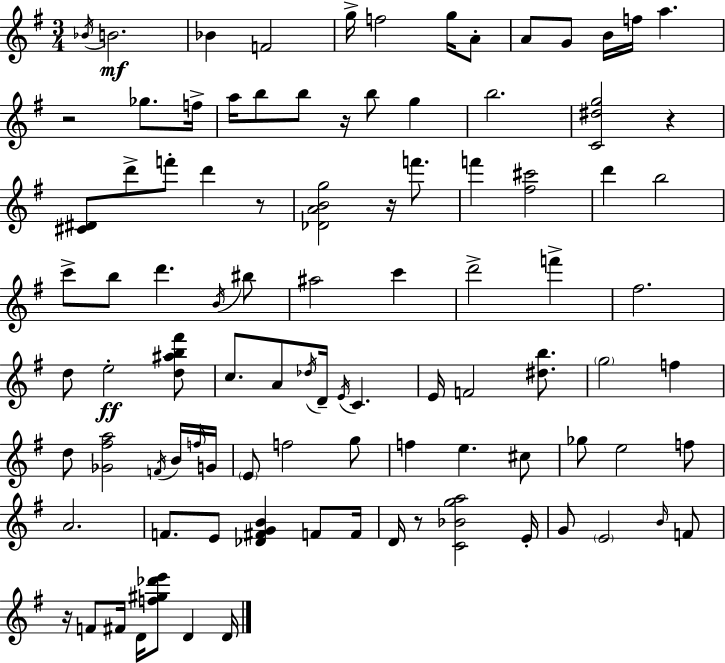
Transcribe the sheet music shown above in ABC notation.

X:1
T:
M:3/4
L:1/8
K:G
{/_B/2} !mf!=B6 | _B2 =F4 | !accent!g/2 =f4 g/2 .A | A G B/2 =f/2 a3 |
z4 _g3/2 !accent!=f/2 | a/2 b b z/2 b g2 | b6 | [C^dg]4 z2 |
[^C^D] !accent!=d' .=f' =d'2 z | [_DABg]4 z/2 =f'3/2 | =f'2 [^f^c']4 | d'2 b4 |
!accent!c' b d'3 {/B/2} ^b | ^a4 c'2 | !accent!d'4 !accent!=f'2 | f6 |
d !ff!.e4 [d^abf'] | c3/2 A {/_d/2} !tenuto!=D/2 {/E/2} C3 | E/2 =F4 [^db]3/2 | g4 =f2 |
d [_Gfa]4 {/=F/2} B/2 {=f/2} =G/2 | E =f4 g | =f2 e3 ^c | _g e4 =f |
A6 | =F3/2 E [_D^FGB]2 =F =F/2 | D/2 z [C_Bga]4 .E/2 | G E4 {B/2} =F |
z/2 =F ^F/2 D/2 [=f^g_d'e'] =D2 =D/2 |]